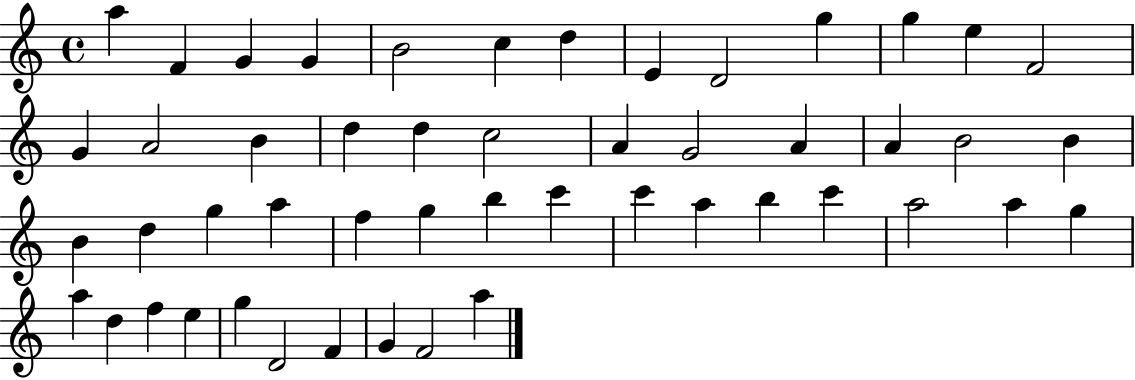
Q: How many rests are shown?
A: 0